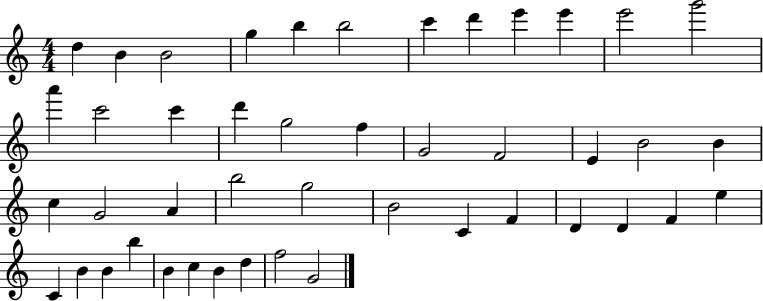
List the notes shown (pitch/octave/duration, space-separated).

D5/q B4/q B4/h G5/q B5/q B5/h C6/q D6/q E6/q E6/q E6/h G6/h A6/q C6/h C6/q D6/q G5/h F5/q G4/h F4/h E4/q B4/h B4/q C5/q G4/h A4/q B5/h G5/h B4/h C4/q F4/q D4/q D4/q F4/q E5/q C4/q B4/q B4/q B5/q B4/q C5/q B4/q D5/q F5/h G4/h